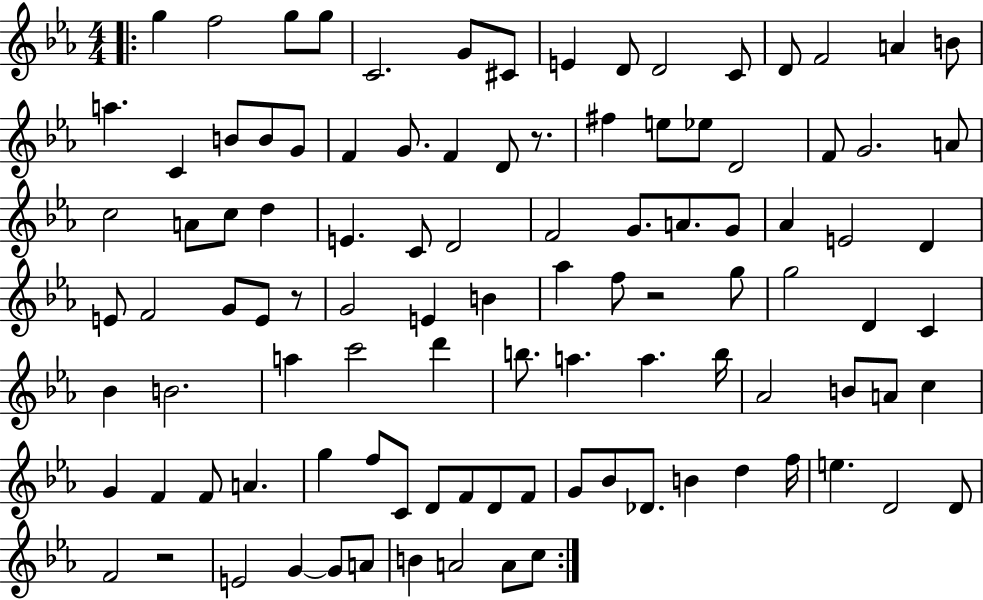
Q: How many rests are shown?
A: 4